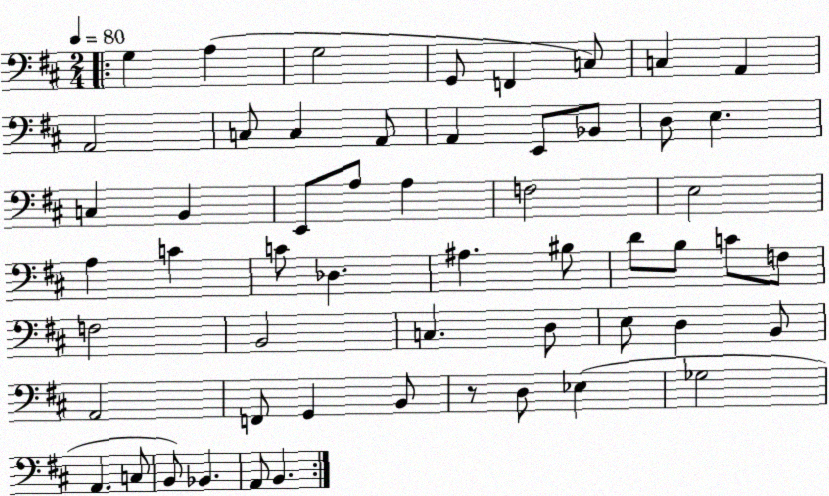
X:1
T:
M:2/4
L:1/8
Q:1/4=80
K:D clef=bass
|: G,2 (A,2 | G,4 | G,, =F,,2 =C,) | =C,2 A,,2 |
A,,4 | =C, =C,2 A,, | A,,2 E,, _B,, | D, E,3 |
=C,2 B,,2 | E,, A, A,2 | =F,4 | E,4 |
A,2 =C2 | =C _D,3 | ^A,3 ^B, | D B, =C =F, |
=F,4 | B,,4 | =C,3 D, | E, D,2 B,, |
A,,4 | =F,, G,,2 B,, | z D, (_E,2 | _G,4 |
A,,3 =C, | B,,) _B,,3 | A,, B,,3 :|